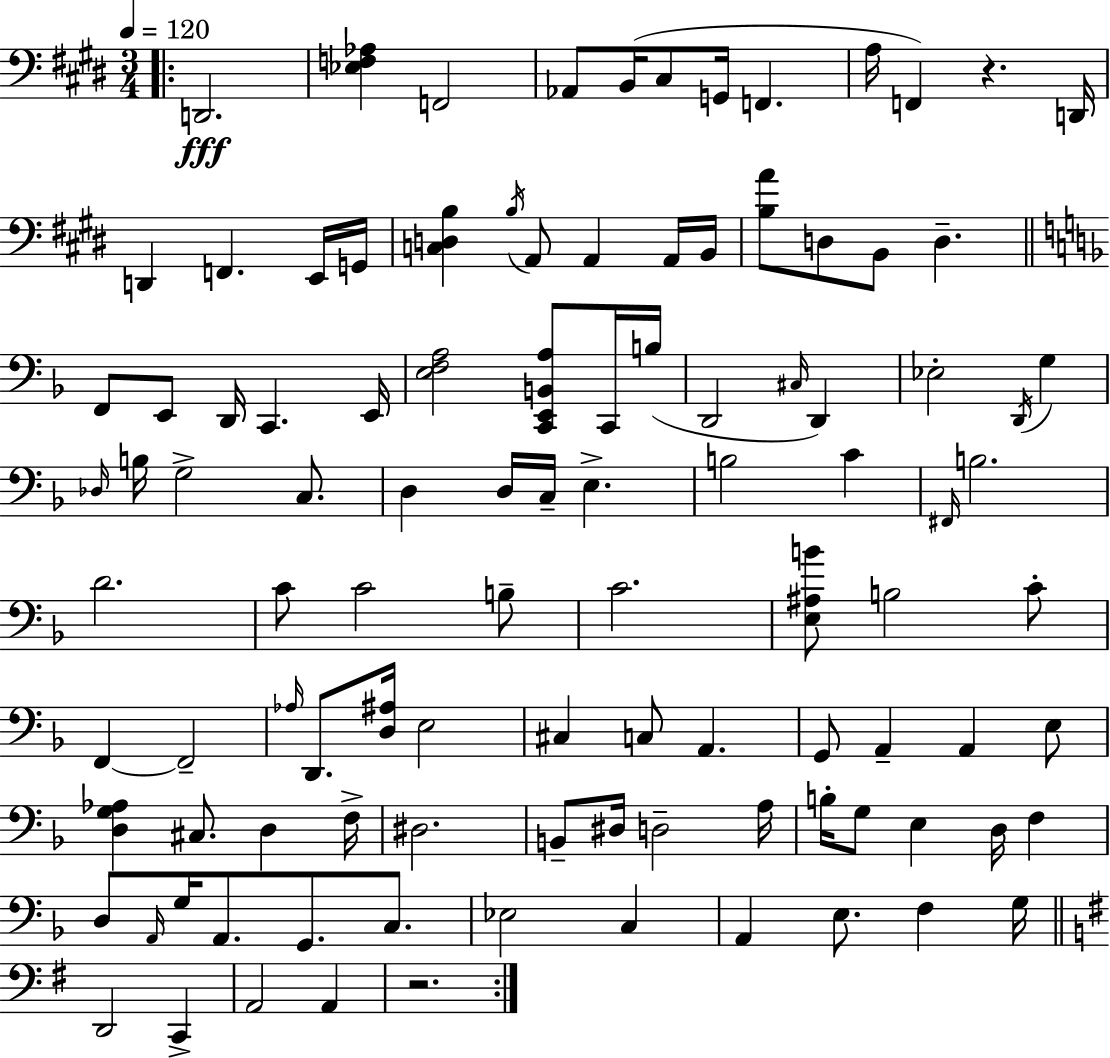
{
  \clef bass
  \numericTimeSignature
  \time 3/4
  \key e \major
  \tempo 4 = 120
  \repeat volta 2 { \bar ".|:" d,2.\fff | <ees f aes>4 f,2 | aes,8 b,16( cis8 g,16 f,4. | a16 f,4) r4. d,16 | \break d,4 f,4. e,16 g,16 | <c d b>4 \acciaccatura { b16 } a,8 a,4 a,16 b,16 | <b a'>8 d8 b,8 d4.-- | \bar "||" \break \key f \major f,8 e,8 d,16 c,4. e,16 | <e f a>2 <c, e, b, a>8 c,16 b16( | d,2 \grace { cis16 }) d,4 | ees2-. \acciaccatura { d,16 } g4 | \break \grace { des16 } b16 g2-> c8. | d4 d16 c16-- e4.-> | b2 c'4 | \grace { fis,16 } b2. | \break d'2. | c'8 c'2 b8-- | c'2. | <e ais b'>8 b2 c'8-. | \break f,4~ f,2-- | \grace { aes16 } d,8. <d ais>16 e2 | cis4 c8 a,4. | g,8 a,4-- a,4 e8 | \break <d g aes>4 cis8. d4 f16-> | dis2. | b,8-- dis16 d2-- a16 | b16-. g8 e4 d16 f4 | \break d8 \grace { a,16 } g16 a,8. g,8. c8. | ees2 c4 | a,4 e8. f4 g16 | \bar "||" \break \key g \major d,2 c,4-> | a,2 a,4 | r2. | }
}